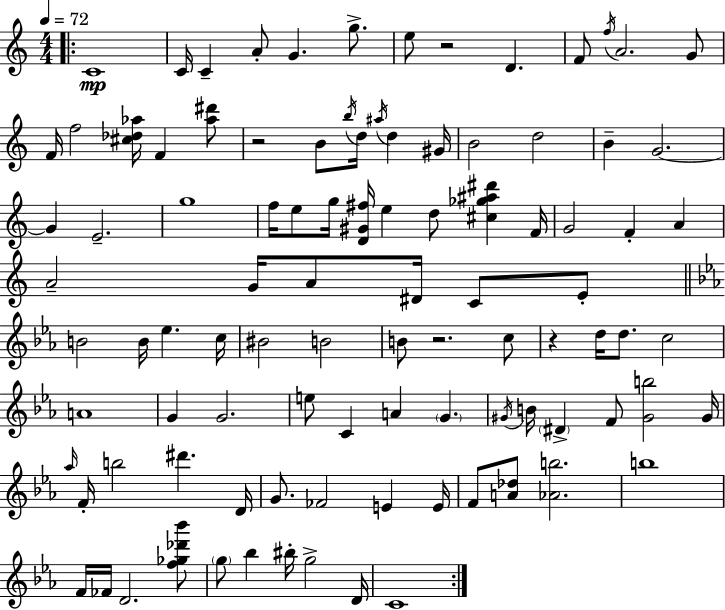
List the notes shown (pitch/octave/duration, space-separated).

C4/w C4/s C4/q A4/e G4/q. G5/e. E5/e R/h D4/q. F4/e {F5/s} A4/h. G4/e F4/s F5/h [C#5,Db5,Ab5]/s F4/q [Ab5,D#6]/e R/h B4/e {B5/s} D5/s {A#5/s} D5/q G#4/s B4/h D5/h B4/q G4/h. G4/q E4/h. G5/w F5/s E5/e G5/s [D4,G#4,F#5]/s E5/q D5/e [C#5,Gb5,A#5,D#6]/q F4/s G4/h F4/q A4/q A4/h G4/s A4/e D#4/s C4/e E4/e B4/h B4/s Eb5/q. C5/s B#4/h B4/h B4/e R/h. C5/e R/q D5/s D5/e. C5/h A4/w G4/q G4/h. E5/e C4/q A4/q G4/q. {G#4/s} B4/s D#4/q F4/e [G#4,B5]/h G#4/s {Ab5/s} F4/s B5/h D#6/q. D4/s G4/e. Fb4/h E4/q E4/s F4/e [A4,Db5]/e [Ab4,B5]/h. B5/w F4/s Fb4/s D4/h. [F5,Gb5,Db6,Bb6]/e G5/e Bb5/q B#5/s G5/h D4/s C4/w